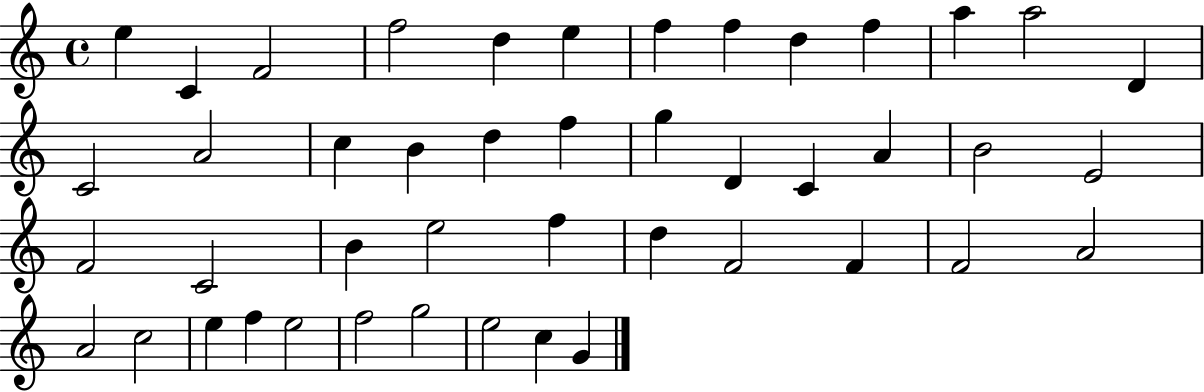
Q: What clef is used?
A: treble